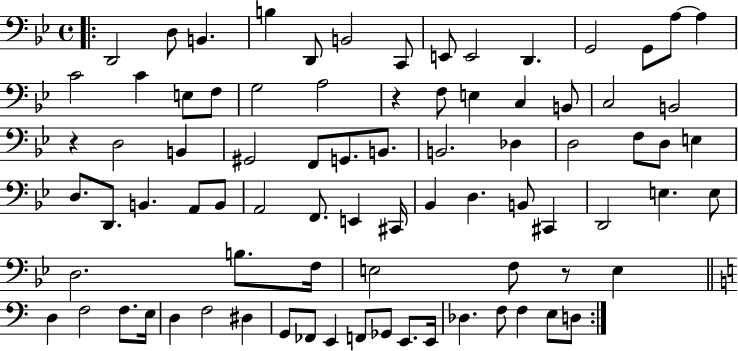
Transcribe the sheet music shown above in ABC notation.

X:1
T:
M:C
L:1/8
K:Bb clef=bass
|: D,,4 D, =B,,3 | =B,2 D,, =B,,4 C,, | =E,, =E,,4 D,,3 | G,,4 G,, A,- A,2 |
C4 C2 =E, F, | G,4 A,4 | z2 F, =E,2 C,2 =B,, | C,4 =B,,4 |
z2 D,4 =B,,2 | ^G,,4 F,, =G,,3/2 =B,,3/2 | =B,,6 _D,2 | D,4 F, D, =E,2 |
D,3/2 D,,3/2 =B,,3 A,, =B,, | A,,4 F,,3/2 =E,,2 ^C,,/2 | B,,2 D,3 =B,, ^C,,2 | D,,4 =E,3 =E, |
D,6 =B,3/2 F,/2 | =E,4 F, z =E,2 ||
K:C clef=bass
D,2 F,4 F,3/2 E,/2 | D,2 F,4 ^D,2 | G,, _F,, E,,2 =F,, _G,, E,,3/2 E,,/2 | _D,3 F, F,2 E, =D, :|